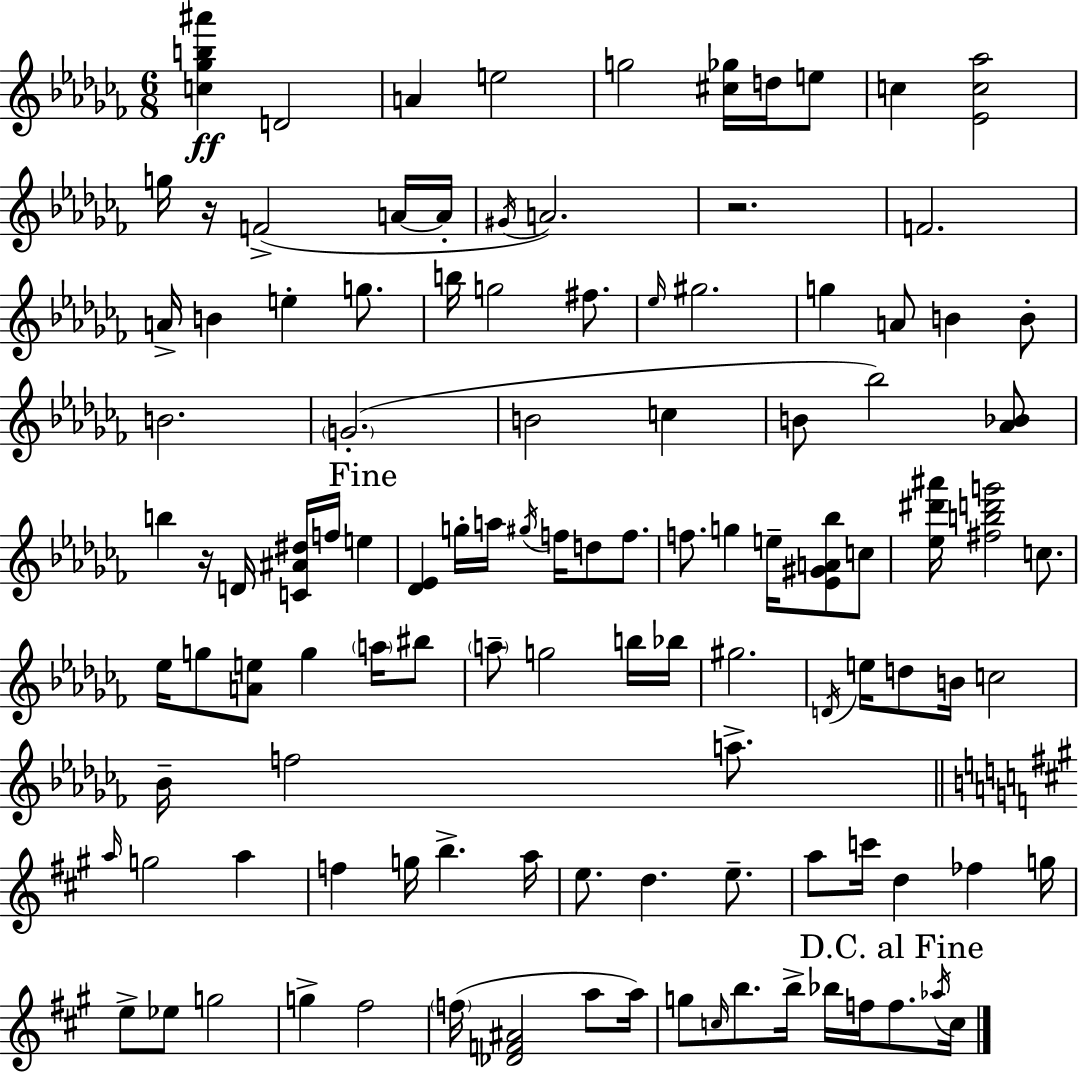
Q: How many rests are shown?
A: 3